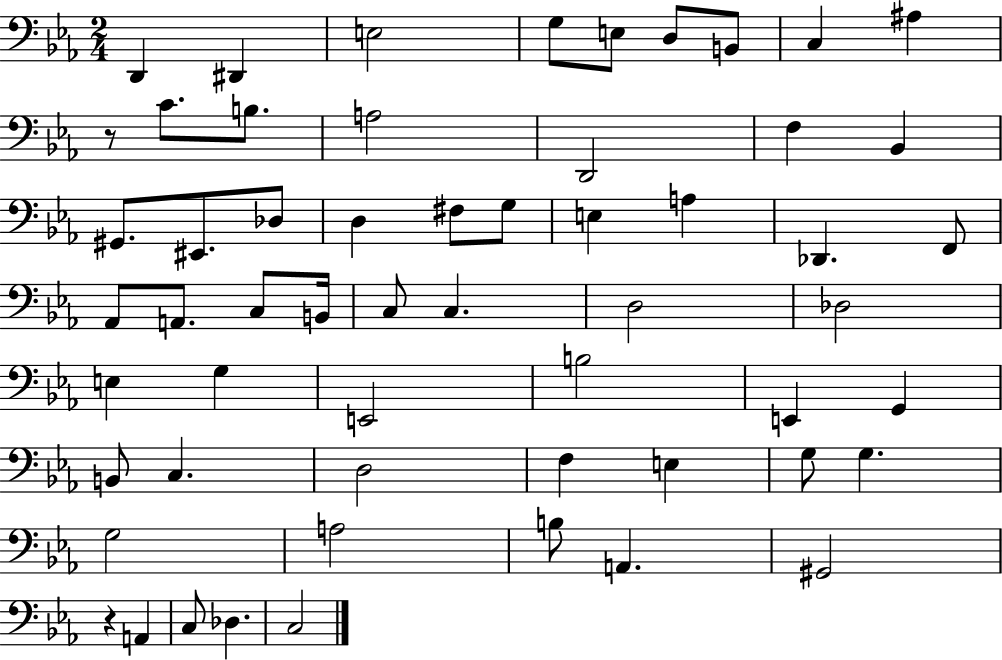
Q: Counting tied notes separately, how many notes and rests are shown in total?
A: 57